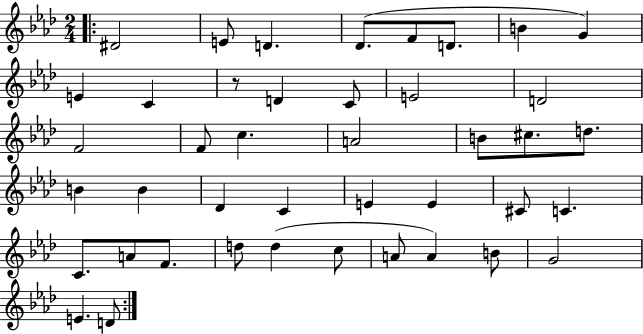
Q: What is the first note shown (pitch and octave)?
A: D#4